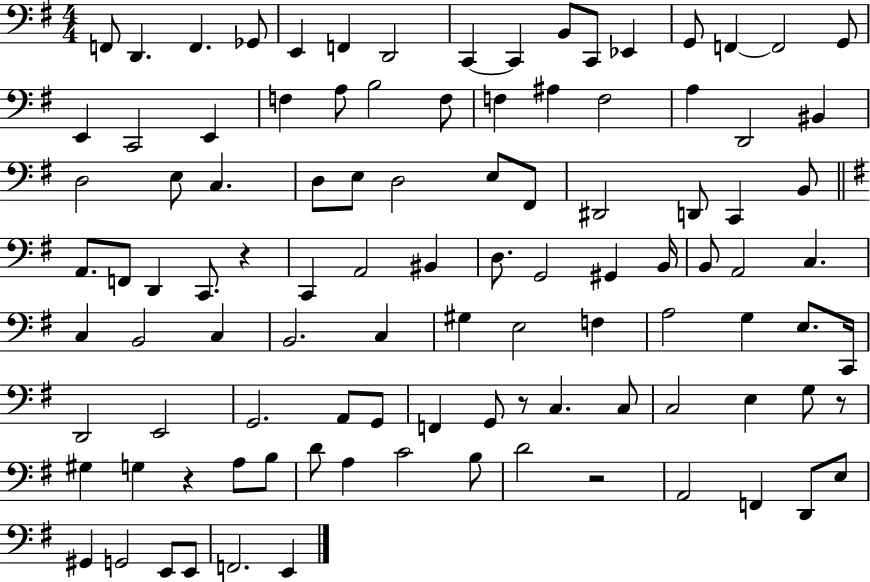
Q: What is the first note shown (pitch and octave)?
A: F2